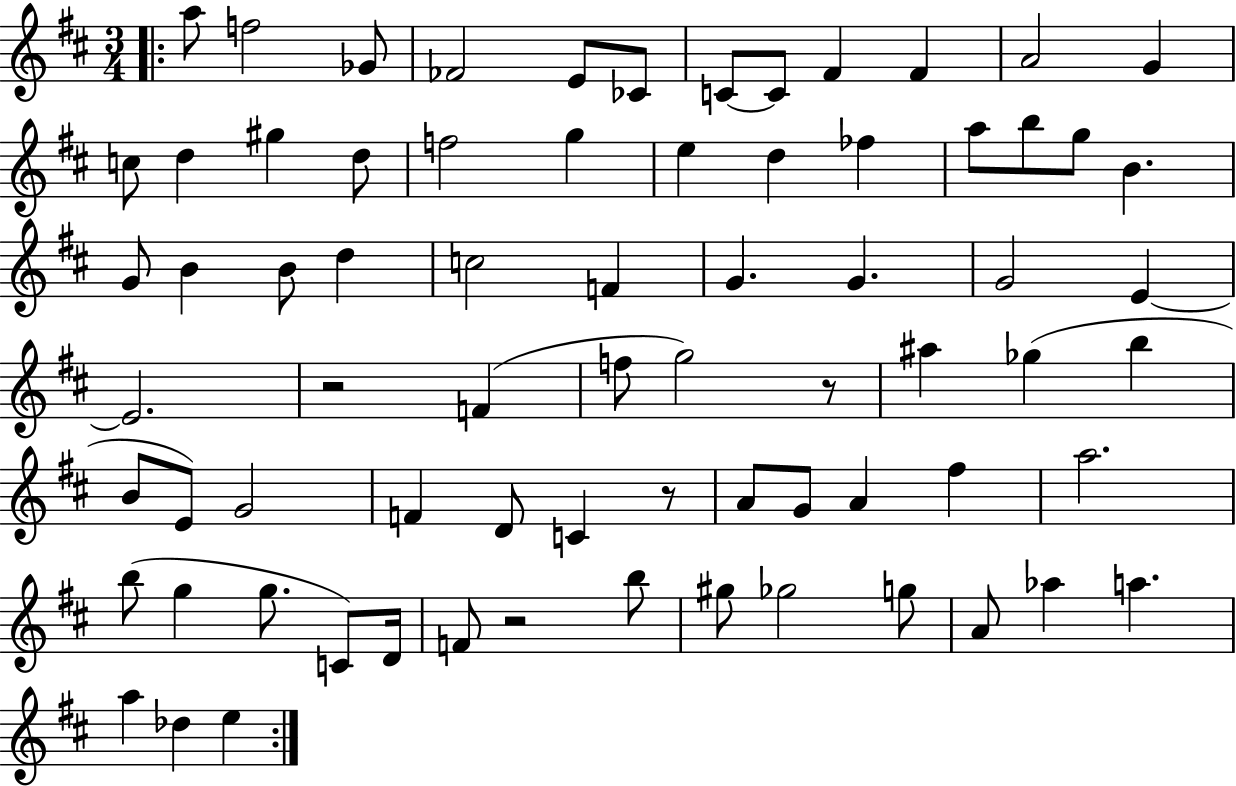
{
  \clef treble
  \numericTimeSignature
  \time 3/4
  \key d \major
  \repeat volta 2 { \bar ".|:" a''8 f''2 ges'8 | fes'2 e'8 ces'8 | c'8~ c'8 fis'4 fis'4 | a'2 g'4 | \break c''8 d''4 gis''4 d''8 | f''2 g''4 | e''4 d''4 fes''4 | a''8 b''8 g''8 b'4. | \break g'8 b'4 b'8 d''4 | c''2 f'4 | g'4. g'4. | g'2 e'4~ | \break e'2. | r2 f'4( | f''8 g''2) r8 | ais''4 ges''4( b''4 | \break b'8 e'8) g'2 | f'4 d'8 c'4 r8 | a'8 g'8 a'4 fis''4 | a''2. | \break b''8( g''4 g''8. c'8) d'16 | f'8 r2 b''8 | gis''8 ges''2 g''8 | a'8 aes''4 a''4. | \break a''4 des''4 e''4 | }
}